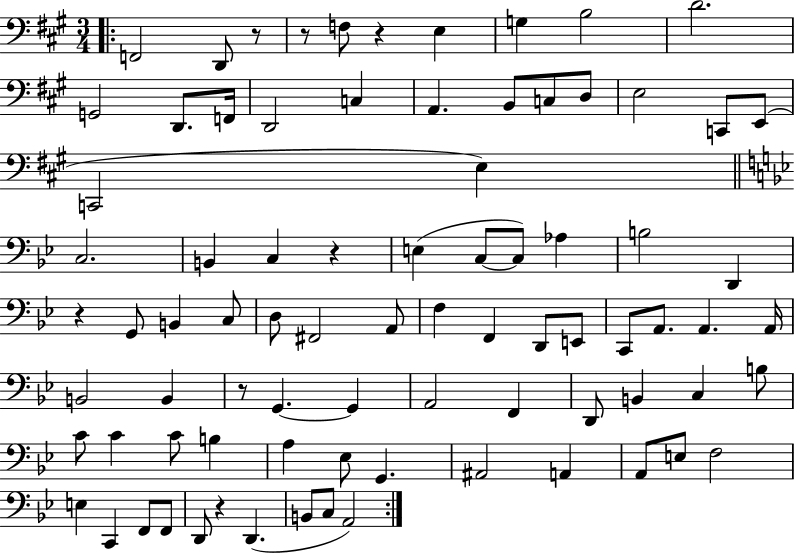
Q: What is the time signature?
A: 3/4